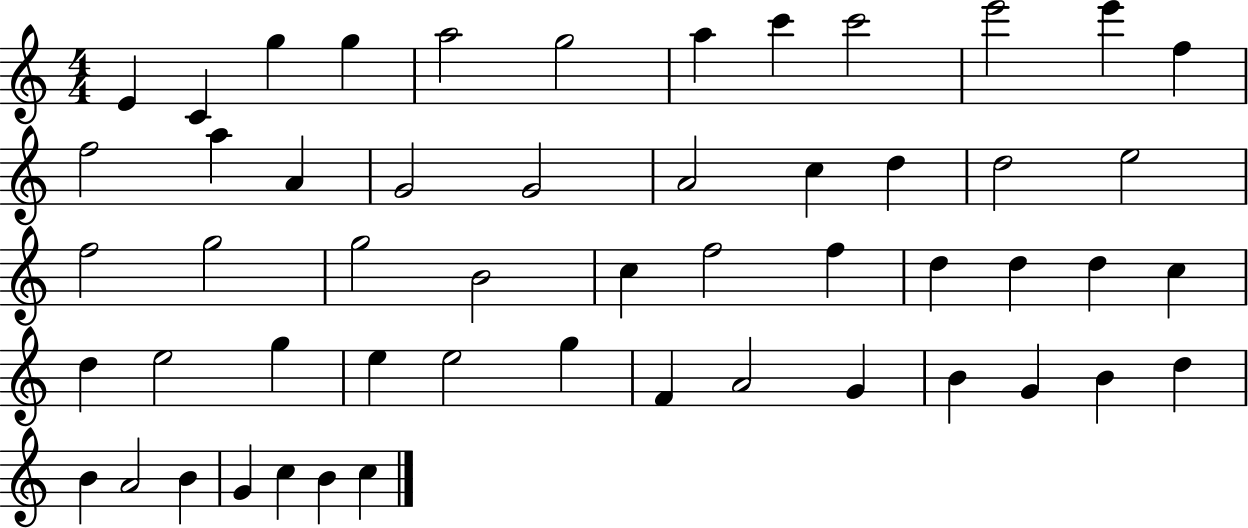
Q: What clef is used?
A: treble